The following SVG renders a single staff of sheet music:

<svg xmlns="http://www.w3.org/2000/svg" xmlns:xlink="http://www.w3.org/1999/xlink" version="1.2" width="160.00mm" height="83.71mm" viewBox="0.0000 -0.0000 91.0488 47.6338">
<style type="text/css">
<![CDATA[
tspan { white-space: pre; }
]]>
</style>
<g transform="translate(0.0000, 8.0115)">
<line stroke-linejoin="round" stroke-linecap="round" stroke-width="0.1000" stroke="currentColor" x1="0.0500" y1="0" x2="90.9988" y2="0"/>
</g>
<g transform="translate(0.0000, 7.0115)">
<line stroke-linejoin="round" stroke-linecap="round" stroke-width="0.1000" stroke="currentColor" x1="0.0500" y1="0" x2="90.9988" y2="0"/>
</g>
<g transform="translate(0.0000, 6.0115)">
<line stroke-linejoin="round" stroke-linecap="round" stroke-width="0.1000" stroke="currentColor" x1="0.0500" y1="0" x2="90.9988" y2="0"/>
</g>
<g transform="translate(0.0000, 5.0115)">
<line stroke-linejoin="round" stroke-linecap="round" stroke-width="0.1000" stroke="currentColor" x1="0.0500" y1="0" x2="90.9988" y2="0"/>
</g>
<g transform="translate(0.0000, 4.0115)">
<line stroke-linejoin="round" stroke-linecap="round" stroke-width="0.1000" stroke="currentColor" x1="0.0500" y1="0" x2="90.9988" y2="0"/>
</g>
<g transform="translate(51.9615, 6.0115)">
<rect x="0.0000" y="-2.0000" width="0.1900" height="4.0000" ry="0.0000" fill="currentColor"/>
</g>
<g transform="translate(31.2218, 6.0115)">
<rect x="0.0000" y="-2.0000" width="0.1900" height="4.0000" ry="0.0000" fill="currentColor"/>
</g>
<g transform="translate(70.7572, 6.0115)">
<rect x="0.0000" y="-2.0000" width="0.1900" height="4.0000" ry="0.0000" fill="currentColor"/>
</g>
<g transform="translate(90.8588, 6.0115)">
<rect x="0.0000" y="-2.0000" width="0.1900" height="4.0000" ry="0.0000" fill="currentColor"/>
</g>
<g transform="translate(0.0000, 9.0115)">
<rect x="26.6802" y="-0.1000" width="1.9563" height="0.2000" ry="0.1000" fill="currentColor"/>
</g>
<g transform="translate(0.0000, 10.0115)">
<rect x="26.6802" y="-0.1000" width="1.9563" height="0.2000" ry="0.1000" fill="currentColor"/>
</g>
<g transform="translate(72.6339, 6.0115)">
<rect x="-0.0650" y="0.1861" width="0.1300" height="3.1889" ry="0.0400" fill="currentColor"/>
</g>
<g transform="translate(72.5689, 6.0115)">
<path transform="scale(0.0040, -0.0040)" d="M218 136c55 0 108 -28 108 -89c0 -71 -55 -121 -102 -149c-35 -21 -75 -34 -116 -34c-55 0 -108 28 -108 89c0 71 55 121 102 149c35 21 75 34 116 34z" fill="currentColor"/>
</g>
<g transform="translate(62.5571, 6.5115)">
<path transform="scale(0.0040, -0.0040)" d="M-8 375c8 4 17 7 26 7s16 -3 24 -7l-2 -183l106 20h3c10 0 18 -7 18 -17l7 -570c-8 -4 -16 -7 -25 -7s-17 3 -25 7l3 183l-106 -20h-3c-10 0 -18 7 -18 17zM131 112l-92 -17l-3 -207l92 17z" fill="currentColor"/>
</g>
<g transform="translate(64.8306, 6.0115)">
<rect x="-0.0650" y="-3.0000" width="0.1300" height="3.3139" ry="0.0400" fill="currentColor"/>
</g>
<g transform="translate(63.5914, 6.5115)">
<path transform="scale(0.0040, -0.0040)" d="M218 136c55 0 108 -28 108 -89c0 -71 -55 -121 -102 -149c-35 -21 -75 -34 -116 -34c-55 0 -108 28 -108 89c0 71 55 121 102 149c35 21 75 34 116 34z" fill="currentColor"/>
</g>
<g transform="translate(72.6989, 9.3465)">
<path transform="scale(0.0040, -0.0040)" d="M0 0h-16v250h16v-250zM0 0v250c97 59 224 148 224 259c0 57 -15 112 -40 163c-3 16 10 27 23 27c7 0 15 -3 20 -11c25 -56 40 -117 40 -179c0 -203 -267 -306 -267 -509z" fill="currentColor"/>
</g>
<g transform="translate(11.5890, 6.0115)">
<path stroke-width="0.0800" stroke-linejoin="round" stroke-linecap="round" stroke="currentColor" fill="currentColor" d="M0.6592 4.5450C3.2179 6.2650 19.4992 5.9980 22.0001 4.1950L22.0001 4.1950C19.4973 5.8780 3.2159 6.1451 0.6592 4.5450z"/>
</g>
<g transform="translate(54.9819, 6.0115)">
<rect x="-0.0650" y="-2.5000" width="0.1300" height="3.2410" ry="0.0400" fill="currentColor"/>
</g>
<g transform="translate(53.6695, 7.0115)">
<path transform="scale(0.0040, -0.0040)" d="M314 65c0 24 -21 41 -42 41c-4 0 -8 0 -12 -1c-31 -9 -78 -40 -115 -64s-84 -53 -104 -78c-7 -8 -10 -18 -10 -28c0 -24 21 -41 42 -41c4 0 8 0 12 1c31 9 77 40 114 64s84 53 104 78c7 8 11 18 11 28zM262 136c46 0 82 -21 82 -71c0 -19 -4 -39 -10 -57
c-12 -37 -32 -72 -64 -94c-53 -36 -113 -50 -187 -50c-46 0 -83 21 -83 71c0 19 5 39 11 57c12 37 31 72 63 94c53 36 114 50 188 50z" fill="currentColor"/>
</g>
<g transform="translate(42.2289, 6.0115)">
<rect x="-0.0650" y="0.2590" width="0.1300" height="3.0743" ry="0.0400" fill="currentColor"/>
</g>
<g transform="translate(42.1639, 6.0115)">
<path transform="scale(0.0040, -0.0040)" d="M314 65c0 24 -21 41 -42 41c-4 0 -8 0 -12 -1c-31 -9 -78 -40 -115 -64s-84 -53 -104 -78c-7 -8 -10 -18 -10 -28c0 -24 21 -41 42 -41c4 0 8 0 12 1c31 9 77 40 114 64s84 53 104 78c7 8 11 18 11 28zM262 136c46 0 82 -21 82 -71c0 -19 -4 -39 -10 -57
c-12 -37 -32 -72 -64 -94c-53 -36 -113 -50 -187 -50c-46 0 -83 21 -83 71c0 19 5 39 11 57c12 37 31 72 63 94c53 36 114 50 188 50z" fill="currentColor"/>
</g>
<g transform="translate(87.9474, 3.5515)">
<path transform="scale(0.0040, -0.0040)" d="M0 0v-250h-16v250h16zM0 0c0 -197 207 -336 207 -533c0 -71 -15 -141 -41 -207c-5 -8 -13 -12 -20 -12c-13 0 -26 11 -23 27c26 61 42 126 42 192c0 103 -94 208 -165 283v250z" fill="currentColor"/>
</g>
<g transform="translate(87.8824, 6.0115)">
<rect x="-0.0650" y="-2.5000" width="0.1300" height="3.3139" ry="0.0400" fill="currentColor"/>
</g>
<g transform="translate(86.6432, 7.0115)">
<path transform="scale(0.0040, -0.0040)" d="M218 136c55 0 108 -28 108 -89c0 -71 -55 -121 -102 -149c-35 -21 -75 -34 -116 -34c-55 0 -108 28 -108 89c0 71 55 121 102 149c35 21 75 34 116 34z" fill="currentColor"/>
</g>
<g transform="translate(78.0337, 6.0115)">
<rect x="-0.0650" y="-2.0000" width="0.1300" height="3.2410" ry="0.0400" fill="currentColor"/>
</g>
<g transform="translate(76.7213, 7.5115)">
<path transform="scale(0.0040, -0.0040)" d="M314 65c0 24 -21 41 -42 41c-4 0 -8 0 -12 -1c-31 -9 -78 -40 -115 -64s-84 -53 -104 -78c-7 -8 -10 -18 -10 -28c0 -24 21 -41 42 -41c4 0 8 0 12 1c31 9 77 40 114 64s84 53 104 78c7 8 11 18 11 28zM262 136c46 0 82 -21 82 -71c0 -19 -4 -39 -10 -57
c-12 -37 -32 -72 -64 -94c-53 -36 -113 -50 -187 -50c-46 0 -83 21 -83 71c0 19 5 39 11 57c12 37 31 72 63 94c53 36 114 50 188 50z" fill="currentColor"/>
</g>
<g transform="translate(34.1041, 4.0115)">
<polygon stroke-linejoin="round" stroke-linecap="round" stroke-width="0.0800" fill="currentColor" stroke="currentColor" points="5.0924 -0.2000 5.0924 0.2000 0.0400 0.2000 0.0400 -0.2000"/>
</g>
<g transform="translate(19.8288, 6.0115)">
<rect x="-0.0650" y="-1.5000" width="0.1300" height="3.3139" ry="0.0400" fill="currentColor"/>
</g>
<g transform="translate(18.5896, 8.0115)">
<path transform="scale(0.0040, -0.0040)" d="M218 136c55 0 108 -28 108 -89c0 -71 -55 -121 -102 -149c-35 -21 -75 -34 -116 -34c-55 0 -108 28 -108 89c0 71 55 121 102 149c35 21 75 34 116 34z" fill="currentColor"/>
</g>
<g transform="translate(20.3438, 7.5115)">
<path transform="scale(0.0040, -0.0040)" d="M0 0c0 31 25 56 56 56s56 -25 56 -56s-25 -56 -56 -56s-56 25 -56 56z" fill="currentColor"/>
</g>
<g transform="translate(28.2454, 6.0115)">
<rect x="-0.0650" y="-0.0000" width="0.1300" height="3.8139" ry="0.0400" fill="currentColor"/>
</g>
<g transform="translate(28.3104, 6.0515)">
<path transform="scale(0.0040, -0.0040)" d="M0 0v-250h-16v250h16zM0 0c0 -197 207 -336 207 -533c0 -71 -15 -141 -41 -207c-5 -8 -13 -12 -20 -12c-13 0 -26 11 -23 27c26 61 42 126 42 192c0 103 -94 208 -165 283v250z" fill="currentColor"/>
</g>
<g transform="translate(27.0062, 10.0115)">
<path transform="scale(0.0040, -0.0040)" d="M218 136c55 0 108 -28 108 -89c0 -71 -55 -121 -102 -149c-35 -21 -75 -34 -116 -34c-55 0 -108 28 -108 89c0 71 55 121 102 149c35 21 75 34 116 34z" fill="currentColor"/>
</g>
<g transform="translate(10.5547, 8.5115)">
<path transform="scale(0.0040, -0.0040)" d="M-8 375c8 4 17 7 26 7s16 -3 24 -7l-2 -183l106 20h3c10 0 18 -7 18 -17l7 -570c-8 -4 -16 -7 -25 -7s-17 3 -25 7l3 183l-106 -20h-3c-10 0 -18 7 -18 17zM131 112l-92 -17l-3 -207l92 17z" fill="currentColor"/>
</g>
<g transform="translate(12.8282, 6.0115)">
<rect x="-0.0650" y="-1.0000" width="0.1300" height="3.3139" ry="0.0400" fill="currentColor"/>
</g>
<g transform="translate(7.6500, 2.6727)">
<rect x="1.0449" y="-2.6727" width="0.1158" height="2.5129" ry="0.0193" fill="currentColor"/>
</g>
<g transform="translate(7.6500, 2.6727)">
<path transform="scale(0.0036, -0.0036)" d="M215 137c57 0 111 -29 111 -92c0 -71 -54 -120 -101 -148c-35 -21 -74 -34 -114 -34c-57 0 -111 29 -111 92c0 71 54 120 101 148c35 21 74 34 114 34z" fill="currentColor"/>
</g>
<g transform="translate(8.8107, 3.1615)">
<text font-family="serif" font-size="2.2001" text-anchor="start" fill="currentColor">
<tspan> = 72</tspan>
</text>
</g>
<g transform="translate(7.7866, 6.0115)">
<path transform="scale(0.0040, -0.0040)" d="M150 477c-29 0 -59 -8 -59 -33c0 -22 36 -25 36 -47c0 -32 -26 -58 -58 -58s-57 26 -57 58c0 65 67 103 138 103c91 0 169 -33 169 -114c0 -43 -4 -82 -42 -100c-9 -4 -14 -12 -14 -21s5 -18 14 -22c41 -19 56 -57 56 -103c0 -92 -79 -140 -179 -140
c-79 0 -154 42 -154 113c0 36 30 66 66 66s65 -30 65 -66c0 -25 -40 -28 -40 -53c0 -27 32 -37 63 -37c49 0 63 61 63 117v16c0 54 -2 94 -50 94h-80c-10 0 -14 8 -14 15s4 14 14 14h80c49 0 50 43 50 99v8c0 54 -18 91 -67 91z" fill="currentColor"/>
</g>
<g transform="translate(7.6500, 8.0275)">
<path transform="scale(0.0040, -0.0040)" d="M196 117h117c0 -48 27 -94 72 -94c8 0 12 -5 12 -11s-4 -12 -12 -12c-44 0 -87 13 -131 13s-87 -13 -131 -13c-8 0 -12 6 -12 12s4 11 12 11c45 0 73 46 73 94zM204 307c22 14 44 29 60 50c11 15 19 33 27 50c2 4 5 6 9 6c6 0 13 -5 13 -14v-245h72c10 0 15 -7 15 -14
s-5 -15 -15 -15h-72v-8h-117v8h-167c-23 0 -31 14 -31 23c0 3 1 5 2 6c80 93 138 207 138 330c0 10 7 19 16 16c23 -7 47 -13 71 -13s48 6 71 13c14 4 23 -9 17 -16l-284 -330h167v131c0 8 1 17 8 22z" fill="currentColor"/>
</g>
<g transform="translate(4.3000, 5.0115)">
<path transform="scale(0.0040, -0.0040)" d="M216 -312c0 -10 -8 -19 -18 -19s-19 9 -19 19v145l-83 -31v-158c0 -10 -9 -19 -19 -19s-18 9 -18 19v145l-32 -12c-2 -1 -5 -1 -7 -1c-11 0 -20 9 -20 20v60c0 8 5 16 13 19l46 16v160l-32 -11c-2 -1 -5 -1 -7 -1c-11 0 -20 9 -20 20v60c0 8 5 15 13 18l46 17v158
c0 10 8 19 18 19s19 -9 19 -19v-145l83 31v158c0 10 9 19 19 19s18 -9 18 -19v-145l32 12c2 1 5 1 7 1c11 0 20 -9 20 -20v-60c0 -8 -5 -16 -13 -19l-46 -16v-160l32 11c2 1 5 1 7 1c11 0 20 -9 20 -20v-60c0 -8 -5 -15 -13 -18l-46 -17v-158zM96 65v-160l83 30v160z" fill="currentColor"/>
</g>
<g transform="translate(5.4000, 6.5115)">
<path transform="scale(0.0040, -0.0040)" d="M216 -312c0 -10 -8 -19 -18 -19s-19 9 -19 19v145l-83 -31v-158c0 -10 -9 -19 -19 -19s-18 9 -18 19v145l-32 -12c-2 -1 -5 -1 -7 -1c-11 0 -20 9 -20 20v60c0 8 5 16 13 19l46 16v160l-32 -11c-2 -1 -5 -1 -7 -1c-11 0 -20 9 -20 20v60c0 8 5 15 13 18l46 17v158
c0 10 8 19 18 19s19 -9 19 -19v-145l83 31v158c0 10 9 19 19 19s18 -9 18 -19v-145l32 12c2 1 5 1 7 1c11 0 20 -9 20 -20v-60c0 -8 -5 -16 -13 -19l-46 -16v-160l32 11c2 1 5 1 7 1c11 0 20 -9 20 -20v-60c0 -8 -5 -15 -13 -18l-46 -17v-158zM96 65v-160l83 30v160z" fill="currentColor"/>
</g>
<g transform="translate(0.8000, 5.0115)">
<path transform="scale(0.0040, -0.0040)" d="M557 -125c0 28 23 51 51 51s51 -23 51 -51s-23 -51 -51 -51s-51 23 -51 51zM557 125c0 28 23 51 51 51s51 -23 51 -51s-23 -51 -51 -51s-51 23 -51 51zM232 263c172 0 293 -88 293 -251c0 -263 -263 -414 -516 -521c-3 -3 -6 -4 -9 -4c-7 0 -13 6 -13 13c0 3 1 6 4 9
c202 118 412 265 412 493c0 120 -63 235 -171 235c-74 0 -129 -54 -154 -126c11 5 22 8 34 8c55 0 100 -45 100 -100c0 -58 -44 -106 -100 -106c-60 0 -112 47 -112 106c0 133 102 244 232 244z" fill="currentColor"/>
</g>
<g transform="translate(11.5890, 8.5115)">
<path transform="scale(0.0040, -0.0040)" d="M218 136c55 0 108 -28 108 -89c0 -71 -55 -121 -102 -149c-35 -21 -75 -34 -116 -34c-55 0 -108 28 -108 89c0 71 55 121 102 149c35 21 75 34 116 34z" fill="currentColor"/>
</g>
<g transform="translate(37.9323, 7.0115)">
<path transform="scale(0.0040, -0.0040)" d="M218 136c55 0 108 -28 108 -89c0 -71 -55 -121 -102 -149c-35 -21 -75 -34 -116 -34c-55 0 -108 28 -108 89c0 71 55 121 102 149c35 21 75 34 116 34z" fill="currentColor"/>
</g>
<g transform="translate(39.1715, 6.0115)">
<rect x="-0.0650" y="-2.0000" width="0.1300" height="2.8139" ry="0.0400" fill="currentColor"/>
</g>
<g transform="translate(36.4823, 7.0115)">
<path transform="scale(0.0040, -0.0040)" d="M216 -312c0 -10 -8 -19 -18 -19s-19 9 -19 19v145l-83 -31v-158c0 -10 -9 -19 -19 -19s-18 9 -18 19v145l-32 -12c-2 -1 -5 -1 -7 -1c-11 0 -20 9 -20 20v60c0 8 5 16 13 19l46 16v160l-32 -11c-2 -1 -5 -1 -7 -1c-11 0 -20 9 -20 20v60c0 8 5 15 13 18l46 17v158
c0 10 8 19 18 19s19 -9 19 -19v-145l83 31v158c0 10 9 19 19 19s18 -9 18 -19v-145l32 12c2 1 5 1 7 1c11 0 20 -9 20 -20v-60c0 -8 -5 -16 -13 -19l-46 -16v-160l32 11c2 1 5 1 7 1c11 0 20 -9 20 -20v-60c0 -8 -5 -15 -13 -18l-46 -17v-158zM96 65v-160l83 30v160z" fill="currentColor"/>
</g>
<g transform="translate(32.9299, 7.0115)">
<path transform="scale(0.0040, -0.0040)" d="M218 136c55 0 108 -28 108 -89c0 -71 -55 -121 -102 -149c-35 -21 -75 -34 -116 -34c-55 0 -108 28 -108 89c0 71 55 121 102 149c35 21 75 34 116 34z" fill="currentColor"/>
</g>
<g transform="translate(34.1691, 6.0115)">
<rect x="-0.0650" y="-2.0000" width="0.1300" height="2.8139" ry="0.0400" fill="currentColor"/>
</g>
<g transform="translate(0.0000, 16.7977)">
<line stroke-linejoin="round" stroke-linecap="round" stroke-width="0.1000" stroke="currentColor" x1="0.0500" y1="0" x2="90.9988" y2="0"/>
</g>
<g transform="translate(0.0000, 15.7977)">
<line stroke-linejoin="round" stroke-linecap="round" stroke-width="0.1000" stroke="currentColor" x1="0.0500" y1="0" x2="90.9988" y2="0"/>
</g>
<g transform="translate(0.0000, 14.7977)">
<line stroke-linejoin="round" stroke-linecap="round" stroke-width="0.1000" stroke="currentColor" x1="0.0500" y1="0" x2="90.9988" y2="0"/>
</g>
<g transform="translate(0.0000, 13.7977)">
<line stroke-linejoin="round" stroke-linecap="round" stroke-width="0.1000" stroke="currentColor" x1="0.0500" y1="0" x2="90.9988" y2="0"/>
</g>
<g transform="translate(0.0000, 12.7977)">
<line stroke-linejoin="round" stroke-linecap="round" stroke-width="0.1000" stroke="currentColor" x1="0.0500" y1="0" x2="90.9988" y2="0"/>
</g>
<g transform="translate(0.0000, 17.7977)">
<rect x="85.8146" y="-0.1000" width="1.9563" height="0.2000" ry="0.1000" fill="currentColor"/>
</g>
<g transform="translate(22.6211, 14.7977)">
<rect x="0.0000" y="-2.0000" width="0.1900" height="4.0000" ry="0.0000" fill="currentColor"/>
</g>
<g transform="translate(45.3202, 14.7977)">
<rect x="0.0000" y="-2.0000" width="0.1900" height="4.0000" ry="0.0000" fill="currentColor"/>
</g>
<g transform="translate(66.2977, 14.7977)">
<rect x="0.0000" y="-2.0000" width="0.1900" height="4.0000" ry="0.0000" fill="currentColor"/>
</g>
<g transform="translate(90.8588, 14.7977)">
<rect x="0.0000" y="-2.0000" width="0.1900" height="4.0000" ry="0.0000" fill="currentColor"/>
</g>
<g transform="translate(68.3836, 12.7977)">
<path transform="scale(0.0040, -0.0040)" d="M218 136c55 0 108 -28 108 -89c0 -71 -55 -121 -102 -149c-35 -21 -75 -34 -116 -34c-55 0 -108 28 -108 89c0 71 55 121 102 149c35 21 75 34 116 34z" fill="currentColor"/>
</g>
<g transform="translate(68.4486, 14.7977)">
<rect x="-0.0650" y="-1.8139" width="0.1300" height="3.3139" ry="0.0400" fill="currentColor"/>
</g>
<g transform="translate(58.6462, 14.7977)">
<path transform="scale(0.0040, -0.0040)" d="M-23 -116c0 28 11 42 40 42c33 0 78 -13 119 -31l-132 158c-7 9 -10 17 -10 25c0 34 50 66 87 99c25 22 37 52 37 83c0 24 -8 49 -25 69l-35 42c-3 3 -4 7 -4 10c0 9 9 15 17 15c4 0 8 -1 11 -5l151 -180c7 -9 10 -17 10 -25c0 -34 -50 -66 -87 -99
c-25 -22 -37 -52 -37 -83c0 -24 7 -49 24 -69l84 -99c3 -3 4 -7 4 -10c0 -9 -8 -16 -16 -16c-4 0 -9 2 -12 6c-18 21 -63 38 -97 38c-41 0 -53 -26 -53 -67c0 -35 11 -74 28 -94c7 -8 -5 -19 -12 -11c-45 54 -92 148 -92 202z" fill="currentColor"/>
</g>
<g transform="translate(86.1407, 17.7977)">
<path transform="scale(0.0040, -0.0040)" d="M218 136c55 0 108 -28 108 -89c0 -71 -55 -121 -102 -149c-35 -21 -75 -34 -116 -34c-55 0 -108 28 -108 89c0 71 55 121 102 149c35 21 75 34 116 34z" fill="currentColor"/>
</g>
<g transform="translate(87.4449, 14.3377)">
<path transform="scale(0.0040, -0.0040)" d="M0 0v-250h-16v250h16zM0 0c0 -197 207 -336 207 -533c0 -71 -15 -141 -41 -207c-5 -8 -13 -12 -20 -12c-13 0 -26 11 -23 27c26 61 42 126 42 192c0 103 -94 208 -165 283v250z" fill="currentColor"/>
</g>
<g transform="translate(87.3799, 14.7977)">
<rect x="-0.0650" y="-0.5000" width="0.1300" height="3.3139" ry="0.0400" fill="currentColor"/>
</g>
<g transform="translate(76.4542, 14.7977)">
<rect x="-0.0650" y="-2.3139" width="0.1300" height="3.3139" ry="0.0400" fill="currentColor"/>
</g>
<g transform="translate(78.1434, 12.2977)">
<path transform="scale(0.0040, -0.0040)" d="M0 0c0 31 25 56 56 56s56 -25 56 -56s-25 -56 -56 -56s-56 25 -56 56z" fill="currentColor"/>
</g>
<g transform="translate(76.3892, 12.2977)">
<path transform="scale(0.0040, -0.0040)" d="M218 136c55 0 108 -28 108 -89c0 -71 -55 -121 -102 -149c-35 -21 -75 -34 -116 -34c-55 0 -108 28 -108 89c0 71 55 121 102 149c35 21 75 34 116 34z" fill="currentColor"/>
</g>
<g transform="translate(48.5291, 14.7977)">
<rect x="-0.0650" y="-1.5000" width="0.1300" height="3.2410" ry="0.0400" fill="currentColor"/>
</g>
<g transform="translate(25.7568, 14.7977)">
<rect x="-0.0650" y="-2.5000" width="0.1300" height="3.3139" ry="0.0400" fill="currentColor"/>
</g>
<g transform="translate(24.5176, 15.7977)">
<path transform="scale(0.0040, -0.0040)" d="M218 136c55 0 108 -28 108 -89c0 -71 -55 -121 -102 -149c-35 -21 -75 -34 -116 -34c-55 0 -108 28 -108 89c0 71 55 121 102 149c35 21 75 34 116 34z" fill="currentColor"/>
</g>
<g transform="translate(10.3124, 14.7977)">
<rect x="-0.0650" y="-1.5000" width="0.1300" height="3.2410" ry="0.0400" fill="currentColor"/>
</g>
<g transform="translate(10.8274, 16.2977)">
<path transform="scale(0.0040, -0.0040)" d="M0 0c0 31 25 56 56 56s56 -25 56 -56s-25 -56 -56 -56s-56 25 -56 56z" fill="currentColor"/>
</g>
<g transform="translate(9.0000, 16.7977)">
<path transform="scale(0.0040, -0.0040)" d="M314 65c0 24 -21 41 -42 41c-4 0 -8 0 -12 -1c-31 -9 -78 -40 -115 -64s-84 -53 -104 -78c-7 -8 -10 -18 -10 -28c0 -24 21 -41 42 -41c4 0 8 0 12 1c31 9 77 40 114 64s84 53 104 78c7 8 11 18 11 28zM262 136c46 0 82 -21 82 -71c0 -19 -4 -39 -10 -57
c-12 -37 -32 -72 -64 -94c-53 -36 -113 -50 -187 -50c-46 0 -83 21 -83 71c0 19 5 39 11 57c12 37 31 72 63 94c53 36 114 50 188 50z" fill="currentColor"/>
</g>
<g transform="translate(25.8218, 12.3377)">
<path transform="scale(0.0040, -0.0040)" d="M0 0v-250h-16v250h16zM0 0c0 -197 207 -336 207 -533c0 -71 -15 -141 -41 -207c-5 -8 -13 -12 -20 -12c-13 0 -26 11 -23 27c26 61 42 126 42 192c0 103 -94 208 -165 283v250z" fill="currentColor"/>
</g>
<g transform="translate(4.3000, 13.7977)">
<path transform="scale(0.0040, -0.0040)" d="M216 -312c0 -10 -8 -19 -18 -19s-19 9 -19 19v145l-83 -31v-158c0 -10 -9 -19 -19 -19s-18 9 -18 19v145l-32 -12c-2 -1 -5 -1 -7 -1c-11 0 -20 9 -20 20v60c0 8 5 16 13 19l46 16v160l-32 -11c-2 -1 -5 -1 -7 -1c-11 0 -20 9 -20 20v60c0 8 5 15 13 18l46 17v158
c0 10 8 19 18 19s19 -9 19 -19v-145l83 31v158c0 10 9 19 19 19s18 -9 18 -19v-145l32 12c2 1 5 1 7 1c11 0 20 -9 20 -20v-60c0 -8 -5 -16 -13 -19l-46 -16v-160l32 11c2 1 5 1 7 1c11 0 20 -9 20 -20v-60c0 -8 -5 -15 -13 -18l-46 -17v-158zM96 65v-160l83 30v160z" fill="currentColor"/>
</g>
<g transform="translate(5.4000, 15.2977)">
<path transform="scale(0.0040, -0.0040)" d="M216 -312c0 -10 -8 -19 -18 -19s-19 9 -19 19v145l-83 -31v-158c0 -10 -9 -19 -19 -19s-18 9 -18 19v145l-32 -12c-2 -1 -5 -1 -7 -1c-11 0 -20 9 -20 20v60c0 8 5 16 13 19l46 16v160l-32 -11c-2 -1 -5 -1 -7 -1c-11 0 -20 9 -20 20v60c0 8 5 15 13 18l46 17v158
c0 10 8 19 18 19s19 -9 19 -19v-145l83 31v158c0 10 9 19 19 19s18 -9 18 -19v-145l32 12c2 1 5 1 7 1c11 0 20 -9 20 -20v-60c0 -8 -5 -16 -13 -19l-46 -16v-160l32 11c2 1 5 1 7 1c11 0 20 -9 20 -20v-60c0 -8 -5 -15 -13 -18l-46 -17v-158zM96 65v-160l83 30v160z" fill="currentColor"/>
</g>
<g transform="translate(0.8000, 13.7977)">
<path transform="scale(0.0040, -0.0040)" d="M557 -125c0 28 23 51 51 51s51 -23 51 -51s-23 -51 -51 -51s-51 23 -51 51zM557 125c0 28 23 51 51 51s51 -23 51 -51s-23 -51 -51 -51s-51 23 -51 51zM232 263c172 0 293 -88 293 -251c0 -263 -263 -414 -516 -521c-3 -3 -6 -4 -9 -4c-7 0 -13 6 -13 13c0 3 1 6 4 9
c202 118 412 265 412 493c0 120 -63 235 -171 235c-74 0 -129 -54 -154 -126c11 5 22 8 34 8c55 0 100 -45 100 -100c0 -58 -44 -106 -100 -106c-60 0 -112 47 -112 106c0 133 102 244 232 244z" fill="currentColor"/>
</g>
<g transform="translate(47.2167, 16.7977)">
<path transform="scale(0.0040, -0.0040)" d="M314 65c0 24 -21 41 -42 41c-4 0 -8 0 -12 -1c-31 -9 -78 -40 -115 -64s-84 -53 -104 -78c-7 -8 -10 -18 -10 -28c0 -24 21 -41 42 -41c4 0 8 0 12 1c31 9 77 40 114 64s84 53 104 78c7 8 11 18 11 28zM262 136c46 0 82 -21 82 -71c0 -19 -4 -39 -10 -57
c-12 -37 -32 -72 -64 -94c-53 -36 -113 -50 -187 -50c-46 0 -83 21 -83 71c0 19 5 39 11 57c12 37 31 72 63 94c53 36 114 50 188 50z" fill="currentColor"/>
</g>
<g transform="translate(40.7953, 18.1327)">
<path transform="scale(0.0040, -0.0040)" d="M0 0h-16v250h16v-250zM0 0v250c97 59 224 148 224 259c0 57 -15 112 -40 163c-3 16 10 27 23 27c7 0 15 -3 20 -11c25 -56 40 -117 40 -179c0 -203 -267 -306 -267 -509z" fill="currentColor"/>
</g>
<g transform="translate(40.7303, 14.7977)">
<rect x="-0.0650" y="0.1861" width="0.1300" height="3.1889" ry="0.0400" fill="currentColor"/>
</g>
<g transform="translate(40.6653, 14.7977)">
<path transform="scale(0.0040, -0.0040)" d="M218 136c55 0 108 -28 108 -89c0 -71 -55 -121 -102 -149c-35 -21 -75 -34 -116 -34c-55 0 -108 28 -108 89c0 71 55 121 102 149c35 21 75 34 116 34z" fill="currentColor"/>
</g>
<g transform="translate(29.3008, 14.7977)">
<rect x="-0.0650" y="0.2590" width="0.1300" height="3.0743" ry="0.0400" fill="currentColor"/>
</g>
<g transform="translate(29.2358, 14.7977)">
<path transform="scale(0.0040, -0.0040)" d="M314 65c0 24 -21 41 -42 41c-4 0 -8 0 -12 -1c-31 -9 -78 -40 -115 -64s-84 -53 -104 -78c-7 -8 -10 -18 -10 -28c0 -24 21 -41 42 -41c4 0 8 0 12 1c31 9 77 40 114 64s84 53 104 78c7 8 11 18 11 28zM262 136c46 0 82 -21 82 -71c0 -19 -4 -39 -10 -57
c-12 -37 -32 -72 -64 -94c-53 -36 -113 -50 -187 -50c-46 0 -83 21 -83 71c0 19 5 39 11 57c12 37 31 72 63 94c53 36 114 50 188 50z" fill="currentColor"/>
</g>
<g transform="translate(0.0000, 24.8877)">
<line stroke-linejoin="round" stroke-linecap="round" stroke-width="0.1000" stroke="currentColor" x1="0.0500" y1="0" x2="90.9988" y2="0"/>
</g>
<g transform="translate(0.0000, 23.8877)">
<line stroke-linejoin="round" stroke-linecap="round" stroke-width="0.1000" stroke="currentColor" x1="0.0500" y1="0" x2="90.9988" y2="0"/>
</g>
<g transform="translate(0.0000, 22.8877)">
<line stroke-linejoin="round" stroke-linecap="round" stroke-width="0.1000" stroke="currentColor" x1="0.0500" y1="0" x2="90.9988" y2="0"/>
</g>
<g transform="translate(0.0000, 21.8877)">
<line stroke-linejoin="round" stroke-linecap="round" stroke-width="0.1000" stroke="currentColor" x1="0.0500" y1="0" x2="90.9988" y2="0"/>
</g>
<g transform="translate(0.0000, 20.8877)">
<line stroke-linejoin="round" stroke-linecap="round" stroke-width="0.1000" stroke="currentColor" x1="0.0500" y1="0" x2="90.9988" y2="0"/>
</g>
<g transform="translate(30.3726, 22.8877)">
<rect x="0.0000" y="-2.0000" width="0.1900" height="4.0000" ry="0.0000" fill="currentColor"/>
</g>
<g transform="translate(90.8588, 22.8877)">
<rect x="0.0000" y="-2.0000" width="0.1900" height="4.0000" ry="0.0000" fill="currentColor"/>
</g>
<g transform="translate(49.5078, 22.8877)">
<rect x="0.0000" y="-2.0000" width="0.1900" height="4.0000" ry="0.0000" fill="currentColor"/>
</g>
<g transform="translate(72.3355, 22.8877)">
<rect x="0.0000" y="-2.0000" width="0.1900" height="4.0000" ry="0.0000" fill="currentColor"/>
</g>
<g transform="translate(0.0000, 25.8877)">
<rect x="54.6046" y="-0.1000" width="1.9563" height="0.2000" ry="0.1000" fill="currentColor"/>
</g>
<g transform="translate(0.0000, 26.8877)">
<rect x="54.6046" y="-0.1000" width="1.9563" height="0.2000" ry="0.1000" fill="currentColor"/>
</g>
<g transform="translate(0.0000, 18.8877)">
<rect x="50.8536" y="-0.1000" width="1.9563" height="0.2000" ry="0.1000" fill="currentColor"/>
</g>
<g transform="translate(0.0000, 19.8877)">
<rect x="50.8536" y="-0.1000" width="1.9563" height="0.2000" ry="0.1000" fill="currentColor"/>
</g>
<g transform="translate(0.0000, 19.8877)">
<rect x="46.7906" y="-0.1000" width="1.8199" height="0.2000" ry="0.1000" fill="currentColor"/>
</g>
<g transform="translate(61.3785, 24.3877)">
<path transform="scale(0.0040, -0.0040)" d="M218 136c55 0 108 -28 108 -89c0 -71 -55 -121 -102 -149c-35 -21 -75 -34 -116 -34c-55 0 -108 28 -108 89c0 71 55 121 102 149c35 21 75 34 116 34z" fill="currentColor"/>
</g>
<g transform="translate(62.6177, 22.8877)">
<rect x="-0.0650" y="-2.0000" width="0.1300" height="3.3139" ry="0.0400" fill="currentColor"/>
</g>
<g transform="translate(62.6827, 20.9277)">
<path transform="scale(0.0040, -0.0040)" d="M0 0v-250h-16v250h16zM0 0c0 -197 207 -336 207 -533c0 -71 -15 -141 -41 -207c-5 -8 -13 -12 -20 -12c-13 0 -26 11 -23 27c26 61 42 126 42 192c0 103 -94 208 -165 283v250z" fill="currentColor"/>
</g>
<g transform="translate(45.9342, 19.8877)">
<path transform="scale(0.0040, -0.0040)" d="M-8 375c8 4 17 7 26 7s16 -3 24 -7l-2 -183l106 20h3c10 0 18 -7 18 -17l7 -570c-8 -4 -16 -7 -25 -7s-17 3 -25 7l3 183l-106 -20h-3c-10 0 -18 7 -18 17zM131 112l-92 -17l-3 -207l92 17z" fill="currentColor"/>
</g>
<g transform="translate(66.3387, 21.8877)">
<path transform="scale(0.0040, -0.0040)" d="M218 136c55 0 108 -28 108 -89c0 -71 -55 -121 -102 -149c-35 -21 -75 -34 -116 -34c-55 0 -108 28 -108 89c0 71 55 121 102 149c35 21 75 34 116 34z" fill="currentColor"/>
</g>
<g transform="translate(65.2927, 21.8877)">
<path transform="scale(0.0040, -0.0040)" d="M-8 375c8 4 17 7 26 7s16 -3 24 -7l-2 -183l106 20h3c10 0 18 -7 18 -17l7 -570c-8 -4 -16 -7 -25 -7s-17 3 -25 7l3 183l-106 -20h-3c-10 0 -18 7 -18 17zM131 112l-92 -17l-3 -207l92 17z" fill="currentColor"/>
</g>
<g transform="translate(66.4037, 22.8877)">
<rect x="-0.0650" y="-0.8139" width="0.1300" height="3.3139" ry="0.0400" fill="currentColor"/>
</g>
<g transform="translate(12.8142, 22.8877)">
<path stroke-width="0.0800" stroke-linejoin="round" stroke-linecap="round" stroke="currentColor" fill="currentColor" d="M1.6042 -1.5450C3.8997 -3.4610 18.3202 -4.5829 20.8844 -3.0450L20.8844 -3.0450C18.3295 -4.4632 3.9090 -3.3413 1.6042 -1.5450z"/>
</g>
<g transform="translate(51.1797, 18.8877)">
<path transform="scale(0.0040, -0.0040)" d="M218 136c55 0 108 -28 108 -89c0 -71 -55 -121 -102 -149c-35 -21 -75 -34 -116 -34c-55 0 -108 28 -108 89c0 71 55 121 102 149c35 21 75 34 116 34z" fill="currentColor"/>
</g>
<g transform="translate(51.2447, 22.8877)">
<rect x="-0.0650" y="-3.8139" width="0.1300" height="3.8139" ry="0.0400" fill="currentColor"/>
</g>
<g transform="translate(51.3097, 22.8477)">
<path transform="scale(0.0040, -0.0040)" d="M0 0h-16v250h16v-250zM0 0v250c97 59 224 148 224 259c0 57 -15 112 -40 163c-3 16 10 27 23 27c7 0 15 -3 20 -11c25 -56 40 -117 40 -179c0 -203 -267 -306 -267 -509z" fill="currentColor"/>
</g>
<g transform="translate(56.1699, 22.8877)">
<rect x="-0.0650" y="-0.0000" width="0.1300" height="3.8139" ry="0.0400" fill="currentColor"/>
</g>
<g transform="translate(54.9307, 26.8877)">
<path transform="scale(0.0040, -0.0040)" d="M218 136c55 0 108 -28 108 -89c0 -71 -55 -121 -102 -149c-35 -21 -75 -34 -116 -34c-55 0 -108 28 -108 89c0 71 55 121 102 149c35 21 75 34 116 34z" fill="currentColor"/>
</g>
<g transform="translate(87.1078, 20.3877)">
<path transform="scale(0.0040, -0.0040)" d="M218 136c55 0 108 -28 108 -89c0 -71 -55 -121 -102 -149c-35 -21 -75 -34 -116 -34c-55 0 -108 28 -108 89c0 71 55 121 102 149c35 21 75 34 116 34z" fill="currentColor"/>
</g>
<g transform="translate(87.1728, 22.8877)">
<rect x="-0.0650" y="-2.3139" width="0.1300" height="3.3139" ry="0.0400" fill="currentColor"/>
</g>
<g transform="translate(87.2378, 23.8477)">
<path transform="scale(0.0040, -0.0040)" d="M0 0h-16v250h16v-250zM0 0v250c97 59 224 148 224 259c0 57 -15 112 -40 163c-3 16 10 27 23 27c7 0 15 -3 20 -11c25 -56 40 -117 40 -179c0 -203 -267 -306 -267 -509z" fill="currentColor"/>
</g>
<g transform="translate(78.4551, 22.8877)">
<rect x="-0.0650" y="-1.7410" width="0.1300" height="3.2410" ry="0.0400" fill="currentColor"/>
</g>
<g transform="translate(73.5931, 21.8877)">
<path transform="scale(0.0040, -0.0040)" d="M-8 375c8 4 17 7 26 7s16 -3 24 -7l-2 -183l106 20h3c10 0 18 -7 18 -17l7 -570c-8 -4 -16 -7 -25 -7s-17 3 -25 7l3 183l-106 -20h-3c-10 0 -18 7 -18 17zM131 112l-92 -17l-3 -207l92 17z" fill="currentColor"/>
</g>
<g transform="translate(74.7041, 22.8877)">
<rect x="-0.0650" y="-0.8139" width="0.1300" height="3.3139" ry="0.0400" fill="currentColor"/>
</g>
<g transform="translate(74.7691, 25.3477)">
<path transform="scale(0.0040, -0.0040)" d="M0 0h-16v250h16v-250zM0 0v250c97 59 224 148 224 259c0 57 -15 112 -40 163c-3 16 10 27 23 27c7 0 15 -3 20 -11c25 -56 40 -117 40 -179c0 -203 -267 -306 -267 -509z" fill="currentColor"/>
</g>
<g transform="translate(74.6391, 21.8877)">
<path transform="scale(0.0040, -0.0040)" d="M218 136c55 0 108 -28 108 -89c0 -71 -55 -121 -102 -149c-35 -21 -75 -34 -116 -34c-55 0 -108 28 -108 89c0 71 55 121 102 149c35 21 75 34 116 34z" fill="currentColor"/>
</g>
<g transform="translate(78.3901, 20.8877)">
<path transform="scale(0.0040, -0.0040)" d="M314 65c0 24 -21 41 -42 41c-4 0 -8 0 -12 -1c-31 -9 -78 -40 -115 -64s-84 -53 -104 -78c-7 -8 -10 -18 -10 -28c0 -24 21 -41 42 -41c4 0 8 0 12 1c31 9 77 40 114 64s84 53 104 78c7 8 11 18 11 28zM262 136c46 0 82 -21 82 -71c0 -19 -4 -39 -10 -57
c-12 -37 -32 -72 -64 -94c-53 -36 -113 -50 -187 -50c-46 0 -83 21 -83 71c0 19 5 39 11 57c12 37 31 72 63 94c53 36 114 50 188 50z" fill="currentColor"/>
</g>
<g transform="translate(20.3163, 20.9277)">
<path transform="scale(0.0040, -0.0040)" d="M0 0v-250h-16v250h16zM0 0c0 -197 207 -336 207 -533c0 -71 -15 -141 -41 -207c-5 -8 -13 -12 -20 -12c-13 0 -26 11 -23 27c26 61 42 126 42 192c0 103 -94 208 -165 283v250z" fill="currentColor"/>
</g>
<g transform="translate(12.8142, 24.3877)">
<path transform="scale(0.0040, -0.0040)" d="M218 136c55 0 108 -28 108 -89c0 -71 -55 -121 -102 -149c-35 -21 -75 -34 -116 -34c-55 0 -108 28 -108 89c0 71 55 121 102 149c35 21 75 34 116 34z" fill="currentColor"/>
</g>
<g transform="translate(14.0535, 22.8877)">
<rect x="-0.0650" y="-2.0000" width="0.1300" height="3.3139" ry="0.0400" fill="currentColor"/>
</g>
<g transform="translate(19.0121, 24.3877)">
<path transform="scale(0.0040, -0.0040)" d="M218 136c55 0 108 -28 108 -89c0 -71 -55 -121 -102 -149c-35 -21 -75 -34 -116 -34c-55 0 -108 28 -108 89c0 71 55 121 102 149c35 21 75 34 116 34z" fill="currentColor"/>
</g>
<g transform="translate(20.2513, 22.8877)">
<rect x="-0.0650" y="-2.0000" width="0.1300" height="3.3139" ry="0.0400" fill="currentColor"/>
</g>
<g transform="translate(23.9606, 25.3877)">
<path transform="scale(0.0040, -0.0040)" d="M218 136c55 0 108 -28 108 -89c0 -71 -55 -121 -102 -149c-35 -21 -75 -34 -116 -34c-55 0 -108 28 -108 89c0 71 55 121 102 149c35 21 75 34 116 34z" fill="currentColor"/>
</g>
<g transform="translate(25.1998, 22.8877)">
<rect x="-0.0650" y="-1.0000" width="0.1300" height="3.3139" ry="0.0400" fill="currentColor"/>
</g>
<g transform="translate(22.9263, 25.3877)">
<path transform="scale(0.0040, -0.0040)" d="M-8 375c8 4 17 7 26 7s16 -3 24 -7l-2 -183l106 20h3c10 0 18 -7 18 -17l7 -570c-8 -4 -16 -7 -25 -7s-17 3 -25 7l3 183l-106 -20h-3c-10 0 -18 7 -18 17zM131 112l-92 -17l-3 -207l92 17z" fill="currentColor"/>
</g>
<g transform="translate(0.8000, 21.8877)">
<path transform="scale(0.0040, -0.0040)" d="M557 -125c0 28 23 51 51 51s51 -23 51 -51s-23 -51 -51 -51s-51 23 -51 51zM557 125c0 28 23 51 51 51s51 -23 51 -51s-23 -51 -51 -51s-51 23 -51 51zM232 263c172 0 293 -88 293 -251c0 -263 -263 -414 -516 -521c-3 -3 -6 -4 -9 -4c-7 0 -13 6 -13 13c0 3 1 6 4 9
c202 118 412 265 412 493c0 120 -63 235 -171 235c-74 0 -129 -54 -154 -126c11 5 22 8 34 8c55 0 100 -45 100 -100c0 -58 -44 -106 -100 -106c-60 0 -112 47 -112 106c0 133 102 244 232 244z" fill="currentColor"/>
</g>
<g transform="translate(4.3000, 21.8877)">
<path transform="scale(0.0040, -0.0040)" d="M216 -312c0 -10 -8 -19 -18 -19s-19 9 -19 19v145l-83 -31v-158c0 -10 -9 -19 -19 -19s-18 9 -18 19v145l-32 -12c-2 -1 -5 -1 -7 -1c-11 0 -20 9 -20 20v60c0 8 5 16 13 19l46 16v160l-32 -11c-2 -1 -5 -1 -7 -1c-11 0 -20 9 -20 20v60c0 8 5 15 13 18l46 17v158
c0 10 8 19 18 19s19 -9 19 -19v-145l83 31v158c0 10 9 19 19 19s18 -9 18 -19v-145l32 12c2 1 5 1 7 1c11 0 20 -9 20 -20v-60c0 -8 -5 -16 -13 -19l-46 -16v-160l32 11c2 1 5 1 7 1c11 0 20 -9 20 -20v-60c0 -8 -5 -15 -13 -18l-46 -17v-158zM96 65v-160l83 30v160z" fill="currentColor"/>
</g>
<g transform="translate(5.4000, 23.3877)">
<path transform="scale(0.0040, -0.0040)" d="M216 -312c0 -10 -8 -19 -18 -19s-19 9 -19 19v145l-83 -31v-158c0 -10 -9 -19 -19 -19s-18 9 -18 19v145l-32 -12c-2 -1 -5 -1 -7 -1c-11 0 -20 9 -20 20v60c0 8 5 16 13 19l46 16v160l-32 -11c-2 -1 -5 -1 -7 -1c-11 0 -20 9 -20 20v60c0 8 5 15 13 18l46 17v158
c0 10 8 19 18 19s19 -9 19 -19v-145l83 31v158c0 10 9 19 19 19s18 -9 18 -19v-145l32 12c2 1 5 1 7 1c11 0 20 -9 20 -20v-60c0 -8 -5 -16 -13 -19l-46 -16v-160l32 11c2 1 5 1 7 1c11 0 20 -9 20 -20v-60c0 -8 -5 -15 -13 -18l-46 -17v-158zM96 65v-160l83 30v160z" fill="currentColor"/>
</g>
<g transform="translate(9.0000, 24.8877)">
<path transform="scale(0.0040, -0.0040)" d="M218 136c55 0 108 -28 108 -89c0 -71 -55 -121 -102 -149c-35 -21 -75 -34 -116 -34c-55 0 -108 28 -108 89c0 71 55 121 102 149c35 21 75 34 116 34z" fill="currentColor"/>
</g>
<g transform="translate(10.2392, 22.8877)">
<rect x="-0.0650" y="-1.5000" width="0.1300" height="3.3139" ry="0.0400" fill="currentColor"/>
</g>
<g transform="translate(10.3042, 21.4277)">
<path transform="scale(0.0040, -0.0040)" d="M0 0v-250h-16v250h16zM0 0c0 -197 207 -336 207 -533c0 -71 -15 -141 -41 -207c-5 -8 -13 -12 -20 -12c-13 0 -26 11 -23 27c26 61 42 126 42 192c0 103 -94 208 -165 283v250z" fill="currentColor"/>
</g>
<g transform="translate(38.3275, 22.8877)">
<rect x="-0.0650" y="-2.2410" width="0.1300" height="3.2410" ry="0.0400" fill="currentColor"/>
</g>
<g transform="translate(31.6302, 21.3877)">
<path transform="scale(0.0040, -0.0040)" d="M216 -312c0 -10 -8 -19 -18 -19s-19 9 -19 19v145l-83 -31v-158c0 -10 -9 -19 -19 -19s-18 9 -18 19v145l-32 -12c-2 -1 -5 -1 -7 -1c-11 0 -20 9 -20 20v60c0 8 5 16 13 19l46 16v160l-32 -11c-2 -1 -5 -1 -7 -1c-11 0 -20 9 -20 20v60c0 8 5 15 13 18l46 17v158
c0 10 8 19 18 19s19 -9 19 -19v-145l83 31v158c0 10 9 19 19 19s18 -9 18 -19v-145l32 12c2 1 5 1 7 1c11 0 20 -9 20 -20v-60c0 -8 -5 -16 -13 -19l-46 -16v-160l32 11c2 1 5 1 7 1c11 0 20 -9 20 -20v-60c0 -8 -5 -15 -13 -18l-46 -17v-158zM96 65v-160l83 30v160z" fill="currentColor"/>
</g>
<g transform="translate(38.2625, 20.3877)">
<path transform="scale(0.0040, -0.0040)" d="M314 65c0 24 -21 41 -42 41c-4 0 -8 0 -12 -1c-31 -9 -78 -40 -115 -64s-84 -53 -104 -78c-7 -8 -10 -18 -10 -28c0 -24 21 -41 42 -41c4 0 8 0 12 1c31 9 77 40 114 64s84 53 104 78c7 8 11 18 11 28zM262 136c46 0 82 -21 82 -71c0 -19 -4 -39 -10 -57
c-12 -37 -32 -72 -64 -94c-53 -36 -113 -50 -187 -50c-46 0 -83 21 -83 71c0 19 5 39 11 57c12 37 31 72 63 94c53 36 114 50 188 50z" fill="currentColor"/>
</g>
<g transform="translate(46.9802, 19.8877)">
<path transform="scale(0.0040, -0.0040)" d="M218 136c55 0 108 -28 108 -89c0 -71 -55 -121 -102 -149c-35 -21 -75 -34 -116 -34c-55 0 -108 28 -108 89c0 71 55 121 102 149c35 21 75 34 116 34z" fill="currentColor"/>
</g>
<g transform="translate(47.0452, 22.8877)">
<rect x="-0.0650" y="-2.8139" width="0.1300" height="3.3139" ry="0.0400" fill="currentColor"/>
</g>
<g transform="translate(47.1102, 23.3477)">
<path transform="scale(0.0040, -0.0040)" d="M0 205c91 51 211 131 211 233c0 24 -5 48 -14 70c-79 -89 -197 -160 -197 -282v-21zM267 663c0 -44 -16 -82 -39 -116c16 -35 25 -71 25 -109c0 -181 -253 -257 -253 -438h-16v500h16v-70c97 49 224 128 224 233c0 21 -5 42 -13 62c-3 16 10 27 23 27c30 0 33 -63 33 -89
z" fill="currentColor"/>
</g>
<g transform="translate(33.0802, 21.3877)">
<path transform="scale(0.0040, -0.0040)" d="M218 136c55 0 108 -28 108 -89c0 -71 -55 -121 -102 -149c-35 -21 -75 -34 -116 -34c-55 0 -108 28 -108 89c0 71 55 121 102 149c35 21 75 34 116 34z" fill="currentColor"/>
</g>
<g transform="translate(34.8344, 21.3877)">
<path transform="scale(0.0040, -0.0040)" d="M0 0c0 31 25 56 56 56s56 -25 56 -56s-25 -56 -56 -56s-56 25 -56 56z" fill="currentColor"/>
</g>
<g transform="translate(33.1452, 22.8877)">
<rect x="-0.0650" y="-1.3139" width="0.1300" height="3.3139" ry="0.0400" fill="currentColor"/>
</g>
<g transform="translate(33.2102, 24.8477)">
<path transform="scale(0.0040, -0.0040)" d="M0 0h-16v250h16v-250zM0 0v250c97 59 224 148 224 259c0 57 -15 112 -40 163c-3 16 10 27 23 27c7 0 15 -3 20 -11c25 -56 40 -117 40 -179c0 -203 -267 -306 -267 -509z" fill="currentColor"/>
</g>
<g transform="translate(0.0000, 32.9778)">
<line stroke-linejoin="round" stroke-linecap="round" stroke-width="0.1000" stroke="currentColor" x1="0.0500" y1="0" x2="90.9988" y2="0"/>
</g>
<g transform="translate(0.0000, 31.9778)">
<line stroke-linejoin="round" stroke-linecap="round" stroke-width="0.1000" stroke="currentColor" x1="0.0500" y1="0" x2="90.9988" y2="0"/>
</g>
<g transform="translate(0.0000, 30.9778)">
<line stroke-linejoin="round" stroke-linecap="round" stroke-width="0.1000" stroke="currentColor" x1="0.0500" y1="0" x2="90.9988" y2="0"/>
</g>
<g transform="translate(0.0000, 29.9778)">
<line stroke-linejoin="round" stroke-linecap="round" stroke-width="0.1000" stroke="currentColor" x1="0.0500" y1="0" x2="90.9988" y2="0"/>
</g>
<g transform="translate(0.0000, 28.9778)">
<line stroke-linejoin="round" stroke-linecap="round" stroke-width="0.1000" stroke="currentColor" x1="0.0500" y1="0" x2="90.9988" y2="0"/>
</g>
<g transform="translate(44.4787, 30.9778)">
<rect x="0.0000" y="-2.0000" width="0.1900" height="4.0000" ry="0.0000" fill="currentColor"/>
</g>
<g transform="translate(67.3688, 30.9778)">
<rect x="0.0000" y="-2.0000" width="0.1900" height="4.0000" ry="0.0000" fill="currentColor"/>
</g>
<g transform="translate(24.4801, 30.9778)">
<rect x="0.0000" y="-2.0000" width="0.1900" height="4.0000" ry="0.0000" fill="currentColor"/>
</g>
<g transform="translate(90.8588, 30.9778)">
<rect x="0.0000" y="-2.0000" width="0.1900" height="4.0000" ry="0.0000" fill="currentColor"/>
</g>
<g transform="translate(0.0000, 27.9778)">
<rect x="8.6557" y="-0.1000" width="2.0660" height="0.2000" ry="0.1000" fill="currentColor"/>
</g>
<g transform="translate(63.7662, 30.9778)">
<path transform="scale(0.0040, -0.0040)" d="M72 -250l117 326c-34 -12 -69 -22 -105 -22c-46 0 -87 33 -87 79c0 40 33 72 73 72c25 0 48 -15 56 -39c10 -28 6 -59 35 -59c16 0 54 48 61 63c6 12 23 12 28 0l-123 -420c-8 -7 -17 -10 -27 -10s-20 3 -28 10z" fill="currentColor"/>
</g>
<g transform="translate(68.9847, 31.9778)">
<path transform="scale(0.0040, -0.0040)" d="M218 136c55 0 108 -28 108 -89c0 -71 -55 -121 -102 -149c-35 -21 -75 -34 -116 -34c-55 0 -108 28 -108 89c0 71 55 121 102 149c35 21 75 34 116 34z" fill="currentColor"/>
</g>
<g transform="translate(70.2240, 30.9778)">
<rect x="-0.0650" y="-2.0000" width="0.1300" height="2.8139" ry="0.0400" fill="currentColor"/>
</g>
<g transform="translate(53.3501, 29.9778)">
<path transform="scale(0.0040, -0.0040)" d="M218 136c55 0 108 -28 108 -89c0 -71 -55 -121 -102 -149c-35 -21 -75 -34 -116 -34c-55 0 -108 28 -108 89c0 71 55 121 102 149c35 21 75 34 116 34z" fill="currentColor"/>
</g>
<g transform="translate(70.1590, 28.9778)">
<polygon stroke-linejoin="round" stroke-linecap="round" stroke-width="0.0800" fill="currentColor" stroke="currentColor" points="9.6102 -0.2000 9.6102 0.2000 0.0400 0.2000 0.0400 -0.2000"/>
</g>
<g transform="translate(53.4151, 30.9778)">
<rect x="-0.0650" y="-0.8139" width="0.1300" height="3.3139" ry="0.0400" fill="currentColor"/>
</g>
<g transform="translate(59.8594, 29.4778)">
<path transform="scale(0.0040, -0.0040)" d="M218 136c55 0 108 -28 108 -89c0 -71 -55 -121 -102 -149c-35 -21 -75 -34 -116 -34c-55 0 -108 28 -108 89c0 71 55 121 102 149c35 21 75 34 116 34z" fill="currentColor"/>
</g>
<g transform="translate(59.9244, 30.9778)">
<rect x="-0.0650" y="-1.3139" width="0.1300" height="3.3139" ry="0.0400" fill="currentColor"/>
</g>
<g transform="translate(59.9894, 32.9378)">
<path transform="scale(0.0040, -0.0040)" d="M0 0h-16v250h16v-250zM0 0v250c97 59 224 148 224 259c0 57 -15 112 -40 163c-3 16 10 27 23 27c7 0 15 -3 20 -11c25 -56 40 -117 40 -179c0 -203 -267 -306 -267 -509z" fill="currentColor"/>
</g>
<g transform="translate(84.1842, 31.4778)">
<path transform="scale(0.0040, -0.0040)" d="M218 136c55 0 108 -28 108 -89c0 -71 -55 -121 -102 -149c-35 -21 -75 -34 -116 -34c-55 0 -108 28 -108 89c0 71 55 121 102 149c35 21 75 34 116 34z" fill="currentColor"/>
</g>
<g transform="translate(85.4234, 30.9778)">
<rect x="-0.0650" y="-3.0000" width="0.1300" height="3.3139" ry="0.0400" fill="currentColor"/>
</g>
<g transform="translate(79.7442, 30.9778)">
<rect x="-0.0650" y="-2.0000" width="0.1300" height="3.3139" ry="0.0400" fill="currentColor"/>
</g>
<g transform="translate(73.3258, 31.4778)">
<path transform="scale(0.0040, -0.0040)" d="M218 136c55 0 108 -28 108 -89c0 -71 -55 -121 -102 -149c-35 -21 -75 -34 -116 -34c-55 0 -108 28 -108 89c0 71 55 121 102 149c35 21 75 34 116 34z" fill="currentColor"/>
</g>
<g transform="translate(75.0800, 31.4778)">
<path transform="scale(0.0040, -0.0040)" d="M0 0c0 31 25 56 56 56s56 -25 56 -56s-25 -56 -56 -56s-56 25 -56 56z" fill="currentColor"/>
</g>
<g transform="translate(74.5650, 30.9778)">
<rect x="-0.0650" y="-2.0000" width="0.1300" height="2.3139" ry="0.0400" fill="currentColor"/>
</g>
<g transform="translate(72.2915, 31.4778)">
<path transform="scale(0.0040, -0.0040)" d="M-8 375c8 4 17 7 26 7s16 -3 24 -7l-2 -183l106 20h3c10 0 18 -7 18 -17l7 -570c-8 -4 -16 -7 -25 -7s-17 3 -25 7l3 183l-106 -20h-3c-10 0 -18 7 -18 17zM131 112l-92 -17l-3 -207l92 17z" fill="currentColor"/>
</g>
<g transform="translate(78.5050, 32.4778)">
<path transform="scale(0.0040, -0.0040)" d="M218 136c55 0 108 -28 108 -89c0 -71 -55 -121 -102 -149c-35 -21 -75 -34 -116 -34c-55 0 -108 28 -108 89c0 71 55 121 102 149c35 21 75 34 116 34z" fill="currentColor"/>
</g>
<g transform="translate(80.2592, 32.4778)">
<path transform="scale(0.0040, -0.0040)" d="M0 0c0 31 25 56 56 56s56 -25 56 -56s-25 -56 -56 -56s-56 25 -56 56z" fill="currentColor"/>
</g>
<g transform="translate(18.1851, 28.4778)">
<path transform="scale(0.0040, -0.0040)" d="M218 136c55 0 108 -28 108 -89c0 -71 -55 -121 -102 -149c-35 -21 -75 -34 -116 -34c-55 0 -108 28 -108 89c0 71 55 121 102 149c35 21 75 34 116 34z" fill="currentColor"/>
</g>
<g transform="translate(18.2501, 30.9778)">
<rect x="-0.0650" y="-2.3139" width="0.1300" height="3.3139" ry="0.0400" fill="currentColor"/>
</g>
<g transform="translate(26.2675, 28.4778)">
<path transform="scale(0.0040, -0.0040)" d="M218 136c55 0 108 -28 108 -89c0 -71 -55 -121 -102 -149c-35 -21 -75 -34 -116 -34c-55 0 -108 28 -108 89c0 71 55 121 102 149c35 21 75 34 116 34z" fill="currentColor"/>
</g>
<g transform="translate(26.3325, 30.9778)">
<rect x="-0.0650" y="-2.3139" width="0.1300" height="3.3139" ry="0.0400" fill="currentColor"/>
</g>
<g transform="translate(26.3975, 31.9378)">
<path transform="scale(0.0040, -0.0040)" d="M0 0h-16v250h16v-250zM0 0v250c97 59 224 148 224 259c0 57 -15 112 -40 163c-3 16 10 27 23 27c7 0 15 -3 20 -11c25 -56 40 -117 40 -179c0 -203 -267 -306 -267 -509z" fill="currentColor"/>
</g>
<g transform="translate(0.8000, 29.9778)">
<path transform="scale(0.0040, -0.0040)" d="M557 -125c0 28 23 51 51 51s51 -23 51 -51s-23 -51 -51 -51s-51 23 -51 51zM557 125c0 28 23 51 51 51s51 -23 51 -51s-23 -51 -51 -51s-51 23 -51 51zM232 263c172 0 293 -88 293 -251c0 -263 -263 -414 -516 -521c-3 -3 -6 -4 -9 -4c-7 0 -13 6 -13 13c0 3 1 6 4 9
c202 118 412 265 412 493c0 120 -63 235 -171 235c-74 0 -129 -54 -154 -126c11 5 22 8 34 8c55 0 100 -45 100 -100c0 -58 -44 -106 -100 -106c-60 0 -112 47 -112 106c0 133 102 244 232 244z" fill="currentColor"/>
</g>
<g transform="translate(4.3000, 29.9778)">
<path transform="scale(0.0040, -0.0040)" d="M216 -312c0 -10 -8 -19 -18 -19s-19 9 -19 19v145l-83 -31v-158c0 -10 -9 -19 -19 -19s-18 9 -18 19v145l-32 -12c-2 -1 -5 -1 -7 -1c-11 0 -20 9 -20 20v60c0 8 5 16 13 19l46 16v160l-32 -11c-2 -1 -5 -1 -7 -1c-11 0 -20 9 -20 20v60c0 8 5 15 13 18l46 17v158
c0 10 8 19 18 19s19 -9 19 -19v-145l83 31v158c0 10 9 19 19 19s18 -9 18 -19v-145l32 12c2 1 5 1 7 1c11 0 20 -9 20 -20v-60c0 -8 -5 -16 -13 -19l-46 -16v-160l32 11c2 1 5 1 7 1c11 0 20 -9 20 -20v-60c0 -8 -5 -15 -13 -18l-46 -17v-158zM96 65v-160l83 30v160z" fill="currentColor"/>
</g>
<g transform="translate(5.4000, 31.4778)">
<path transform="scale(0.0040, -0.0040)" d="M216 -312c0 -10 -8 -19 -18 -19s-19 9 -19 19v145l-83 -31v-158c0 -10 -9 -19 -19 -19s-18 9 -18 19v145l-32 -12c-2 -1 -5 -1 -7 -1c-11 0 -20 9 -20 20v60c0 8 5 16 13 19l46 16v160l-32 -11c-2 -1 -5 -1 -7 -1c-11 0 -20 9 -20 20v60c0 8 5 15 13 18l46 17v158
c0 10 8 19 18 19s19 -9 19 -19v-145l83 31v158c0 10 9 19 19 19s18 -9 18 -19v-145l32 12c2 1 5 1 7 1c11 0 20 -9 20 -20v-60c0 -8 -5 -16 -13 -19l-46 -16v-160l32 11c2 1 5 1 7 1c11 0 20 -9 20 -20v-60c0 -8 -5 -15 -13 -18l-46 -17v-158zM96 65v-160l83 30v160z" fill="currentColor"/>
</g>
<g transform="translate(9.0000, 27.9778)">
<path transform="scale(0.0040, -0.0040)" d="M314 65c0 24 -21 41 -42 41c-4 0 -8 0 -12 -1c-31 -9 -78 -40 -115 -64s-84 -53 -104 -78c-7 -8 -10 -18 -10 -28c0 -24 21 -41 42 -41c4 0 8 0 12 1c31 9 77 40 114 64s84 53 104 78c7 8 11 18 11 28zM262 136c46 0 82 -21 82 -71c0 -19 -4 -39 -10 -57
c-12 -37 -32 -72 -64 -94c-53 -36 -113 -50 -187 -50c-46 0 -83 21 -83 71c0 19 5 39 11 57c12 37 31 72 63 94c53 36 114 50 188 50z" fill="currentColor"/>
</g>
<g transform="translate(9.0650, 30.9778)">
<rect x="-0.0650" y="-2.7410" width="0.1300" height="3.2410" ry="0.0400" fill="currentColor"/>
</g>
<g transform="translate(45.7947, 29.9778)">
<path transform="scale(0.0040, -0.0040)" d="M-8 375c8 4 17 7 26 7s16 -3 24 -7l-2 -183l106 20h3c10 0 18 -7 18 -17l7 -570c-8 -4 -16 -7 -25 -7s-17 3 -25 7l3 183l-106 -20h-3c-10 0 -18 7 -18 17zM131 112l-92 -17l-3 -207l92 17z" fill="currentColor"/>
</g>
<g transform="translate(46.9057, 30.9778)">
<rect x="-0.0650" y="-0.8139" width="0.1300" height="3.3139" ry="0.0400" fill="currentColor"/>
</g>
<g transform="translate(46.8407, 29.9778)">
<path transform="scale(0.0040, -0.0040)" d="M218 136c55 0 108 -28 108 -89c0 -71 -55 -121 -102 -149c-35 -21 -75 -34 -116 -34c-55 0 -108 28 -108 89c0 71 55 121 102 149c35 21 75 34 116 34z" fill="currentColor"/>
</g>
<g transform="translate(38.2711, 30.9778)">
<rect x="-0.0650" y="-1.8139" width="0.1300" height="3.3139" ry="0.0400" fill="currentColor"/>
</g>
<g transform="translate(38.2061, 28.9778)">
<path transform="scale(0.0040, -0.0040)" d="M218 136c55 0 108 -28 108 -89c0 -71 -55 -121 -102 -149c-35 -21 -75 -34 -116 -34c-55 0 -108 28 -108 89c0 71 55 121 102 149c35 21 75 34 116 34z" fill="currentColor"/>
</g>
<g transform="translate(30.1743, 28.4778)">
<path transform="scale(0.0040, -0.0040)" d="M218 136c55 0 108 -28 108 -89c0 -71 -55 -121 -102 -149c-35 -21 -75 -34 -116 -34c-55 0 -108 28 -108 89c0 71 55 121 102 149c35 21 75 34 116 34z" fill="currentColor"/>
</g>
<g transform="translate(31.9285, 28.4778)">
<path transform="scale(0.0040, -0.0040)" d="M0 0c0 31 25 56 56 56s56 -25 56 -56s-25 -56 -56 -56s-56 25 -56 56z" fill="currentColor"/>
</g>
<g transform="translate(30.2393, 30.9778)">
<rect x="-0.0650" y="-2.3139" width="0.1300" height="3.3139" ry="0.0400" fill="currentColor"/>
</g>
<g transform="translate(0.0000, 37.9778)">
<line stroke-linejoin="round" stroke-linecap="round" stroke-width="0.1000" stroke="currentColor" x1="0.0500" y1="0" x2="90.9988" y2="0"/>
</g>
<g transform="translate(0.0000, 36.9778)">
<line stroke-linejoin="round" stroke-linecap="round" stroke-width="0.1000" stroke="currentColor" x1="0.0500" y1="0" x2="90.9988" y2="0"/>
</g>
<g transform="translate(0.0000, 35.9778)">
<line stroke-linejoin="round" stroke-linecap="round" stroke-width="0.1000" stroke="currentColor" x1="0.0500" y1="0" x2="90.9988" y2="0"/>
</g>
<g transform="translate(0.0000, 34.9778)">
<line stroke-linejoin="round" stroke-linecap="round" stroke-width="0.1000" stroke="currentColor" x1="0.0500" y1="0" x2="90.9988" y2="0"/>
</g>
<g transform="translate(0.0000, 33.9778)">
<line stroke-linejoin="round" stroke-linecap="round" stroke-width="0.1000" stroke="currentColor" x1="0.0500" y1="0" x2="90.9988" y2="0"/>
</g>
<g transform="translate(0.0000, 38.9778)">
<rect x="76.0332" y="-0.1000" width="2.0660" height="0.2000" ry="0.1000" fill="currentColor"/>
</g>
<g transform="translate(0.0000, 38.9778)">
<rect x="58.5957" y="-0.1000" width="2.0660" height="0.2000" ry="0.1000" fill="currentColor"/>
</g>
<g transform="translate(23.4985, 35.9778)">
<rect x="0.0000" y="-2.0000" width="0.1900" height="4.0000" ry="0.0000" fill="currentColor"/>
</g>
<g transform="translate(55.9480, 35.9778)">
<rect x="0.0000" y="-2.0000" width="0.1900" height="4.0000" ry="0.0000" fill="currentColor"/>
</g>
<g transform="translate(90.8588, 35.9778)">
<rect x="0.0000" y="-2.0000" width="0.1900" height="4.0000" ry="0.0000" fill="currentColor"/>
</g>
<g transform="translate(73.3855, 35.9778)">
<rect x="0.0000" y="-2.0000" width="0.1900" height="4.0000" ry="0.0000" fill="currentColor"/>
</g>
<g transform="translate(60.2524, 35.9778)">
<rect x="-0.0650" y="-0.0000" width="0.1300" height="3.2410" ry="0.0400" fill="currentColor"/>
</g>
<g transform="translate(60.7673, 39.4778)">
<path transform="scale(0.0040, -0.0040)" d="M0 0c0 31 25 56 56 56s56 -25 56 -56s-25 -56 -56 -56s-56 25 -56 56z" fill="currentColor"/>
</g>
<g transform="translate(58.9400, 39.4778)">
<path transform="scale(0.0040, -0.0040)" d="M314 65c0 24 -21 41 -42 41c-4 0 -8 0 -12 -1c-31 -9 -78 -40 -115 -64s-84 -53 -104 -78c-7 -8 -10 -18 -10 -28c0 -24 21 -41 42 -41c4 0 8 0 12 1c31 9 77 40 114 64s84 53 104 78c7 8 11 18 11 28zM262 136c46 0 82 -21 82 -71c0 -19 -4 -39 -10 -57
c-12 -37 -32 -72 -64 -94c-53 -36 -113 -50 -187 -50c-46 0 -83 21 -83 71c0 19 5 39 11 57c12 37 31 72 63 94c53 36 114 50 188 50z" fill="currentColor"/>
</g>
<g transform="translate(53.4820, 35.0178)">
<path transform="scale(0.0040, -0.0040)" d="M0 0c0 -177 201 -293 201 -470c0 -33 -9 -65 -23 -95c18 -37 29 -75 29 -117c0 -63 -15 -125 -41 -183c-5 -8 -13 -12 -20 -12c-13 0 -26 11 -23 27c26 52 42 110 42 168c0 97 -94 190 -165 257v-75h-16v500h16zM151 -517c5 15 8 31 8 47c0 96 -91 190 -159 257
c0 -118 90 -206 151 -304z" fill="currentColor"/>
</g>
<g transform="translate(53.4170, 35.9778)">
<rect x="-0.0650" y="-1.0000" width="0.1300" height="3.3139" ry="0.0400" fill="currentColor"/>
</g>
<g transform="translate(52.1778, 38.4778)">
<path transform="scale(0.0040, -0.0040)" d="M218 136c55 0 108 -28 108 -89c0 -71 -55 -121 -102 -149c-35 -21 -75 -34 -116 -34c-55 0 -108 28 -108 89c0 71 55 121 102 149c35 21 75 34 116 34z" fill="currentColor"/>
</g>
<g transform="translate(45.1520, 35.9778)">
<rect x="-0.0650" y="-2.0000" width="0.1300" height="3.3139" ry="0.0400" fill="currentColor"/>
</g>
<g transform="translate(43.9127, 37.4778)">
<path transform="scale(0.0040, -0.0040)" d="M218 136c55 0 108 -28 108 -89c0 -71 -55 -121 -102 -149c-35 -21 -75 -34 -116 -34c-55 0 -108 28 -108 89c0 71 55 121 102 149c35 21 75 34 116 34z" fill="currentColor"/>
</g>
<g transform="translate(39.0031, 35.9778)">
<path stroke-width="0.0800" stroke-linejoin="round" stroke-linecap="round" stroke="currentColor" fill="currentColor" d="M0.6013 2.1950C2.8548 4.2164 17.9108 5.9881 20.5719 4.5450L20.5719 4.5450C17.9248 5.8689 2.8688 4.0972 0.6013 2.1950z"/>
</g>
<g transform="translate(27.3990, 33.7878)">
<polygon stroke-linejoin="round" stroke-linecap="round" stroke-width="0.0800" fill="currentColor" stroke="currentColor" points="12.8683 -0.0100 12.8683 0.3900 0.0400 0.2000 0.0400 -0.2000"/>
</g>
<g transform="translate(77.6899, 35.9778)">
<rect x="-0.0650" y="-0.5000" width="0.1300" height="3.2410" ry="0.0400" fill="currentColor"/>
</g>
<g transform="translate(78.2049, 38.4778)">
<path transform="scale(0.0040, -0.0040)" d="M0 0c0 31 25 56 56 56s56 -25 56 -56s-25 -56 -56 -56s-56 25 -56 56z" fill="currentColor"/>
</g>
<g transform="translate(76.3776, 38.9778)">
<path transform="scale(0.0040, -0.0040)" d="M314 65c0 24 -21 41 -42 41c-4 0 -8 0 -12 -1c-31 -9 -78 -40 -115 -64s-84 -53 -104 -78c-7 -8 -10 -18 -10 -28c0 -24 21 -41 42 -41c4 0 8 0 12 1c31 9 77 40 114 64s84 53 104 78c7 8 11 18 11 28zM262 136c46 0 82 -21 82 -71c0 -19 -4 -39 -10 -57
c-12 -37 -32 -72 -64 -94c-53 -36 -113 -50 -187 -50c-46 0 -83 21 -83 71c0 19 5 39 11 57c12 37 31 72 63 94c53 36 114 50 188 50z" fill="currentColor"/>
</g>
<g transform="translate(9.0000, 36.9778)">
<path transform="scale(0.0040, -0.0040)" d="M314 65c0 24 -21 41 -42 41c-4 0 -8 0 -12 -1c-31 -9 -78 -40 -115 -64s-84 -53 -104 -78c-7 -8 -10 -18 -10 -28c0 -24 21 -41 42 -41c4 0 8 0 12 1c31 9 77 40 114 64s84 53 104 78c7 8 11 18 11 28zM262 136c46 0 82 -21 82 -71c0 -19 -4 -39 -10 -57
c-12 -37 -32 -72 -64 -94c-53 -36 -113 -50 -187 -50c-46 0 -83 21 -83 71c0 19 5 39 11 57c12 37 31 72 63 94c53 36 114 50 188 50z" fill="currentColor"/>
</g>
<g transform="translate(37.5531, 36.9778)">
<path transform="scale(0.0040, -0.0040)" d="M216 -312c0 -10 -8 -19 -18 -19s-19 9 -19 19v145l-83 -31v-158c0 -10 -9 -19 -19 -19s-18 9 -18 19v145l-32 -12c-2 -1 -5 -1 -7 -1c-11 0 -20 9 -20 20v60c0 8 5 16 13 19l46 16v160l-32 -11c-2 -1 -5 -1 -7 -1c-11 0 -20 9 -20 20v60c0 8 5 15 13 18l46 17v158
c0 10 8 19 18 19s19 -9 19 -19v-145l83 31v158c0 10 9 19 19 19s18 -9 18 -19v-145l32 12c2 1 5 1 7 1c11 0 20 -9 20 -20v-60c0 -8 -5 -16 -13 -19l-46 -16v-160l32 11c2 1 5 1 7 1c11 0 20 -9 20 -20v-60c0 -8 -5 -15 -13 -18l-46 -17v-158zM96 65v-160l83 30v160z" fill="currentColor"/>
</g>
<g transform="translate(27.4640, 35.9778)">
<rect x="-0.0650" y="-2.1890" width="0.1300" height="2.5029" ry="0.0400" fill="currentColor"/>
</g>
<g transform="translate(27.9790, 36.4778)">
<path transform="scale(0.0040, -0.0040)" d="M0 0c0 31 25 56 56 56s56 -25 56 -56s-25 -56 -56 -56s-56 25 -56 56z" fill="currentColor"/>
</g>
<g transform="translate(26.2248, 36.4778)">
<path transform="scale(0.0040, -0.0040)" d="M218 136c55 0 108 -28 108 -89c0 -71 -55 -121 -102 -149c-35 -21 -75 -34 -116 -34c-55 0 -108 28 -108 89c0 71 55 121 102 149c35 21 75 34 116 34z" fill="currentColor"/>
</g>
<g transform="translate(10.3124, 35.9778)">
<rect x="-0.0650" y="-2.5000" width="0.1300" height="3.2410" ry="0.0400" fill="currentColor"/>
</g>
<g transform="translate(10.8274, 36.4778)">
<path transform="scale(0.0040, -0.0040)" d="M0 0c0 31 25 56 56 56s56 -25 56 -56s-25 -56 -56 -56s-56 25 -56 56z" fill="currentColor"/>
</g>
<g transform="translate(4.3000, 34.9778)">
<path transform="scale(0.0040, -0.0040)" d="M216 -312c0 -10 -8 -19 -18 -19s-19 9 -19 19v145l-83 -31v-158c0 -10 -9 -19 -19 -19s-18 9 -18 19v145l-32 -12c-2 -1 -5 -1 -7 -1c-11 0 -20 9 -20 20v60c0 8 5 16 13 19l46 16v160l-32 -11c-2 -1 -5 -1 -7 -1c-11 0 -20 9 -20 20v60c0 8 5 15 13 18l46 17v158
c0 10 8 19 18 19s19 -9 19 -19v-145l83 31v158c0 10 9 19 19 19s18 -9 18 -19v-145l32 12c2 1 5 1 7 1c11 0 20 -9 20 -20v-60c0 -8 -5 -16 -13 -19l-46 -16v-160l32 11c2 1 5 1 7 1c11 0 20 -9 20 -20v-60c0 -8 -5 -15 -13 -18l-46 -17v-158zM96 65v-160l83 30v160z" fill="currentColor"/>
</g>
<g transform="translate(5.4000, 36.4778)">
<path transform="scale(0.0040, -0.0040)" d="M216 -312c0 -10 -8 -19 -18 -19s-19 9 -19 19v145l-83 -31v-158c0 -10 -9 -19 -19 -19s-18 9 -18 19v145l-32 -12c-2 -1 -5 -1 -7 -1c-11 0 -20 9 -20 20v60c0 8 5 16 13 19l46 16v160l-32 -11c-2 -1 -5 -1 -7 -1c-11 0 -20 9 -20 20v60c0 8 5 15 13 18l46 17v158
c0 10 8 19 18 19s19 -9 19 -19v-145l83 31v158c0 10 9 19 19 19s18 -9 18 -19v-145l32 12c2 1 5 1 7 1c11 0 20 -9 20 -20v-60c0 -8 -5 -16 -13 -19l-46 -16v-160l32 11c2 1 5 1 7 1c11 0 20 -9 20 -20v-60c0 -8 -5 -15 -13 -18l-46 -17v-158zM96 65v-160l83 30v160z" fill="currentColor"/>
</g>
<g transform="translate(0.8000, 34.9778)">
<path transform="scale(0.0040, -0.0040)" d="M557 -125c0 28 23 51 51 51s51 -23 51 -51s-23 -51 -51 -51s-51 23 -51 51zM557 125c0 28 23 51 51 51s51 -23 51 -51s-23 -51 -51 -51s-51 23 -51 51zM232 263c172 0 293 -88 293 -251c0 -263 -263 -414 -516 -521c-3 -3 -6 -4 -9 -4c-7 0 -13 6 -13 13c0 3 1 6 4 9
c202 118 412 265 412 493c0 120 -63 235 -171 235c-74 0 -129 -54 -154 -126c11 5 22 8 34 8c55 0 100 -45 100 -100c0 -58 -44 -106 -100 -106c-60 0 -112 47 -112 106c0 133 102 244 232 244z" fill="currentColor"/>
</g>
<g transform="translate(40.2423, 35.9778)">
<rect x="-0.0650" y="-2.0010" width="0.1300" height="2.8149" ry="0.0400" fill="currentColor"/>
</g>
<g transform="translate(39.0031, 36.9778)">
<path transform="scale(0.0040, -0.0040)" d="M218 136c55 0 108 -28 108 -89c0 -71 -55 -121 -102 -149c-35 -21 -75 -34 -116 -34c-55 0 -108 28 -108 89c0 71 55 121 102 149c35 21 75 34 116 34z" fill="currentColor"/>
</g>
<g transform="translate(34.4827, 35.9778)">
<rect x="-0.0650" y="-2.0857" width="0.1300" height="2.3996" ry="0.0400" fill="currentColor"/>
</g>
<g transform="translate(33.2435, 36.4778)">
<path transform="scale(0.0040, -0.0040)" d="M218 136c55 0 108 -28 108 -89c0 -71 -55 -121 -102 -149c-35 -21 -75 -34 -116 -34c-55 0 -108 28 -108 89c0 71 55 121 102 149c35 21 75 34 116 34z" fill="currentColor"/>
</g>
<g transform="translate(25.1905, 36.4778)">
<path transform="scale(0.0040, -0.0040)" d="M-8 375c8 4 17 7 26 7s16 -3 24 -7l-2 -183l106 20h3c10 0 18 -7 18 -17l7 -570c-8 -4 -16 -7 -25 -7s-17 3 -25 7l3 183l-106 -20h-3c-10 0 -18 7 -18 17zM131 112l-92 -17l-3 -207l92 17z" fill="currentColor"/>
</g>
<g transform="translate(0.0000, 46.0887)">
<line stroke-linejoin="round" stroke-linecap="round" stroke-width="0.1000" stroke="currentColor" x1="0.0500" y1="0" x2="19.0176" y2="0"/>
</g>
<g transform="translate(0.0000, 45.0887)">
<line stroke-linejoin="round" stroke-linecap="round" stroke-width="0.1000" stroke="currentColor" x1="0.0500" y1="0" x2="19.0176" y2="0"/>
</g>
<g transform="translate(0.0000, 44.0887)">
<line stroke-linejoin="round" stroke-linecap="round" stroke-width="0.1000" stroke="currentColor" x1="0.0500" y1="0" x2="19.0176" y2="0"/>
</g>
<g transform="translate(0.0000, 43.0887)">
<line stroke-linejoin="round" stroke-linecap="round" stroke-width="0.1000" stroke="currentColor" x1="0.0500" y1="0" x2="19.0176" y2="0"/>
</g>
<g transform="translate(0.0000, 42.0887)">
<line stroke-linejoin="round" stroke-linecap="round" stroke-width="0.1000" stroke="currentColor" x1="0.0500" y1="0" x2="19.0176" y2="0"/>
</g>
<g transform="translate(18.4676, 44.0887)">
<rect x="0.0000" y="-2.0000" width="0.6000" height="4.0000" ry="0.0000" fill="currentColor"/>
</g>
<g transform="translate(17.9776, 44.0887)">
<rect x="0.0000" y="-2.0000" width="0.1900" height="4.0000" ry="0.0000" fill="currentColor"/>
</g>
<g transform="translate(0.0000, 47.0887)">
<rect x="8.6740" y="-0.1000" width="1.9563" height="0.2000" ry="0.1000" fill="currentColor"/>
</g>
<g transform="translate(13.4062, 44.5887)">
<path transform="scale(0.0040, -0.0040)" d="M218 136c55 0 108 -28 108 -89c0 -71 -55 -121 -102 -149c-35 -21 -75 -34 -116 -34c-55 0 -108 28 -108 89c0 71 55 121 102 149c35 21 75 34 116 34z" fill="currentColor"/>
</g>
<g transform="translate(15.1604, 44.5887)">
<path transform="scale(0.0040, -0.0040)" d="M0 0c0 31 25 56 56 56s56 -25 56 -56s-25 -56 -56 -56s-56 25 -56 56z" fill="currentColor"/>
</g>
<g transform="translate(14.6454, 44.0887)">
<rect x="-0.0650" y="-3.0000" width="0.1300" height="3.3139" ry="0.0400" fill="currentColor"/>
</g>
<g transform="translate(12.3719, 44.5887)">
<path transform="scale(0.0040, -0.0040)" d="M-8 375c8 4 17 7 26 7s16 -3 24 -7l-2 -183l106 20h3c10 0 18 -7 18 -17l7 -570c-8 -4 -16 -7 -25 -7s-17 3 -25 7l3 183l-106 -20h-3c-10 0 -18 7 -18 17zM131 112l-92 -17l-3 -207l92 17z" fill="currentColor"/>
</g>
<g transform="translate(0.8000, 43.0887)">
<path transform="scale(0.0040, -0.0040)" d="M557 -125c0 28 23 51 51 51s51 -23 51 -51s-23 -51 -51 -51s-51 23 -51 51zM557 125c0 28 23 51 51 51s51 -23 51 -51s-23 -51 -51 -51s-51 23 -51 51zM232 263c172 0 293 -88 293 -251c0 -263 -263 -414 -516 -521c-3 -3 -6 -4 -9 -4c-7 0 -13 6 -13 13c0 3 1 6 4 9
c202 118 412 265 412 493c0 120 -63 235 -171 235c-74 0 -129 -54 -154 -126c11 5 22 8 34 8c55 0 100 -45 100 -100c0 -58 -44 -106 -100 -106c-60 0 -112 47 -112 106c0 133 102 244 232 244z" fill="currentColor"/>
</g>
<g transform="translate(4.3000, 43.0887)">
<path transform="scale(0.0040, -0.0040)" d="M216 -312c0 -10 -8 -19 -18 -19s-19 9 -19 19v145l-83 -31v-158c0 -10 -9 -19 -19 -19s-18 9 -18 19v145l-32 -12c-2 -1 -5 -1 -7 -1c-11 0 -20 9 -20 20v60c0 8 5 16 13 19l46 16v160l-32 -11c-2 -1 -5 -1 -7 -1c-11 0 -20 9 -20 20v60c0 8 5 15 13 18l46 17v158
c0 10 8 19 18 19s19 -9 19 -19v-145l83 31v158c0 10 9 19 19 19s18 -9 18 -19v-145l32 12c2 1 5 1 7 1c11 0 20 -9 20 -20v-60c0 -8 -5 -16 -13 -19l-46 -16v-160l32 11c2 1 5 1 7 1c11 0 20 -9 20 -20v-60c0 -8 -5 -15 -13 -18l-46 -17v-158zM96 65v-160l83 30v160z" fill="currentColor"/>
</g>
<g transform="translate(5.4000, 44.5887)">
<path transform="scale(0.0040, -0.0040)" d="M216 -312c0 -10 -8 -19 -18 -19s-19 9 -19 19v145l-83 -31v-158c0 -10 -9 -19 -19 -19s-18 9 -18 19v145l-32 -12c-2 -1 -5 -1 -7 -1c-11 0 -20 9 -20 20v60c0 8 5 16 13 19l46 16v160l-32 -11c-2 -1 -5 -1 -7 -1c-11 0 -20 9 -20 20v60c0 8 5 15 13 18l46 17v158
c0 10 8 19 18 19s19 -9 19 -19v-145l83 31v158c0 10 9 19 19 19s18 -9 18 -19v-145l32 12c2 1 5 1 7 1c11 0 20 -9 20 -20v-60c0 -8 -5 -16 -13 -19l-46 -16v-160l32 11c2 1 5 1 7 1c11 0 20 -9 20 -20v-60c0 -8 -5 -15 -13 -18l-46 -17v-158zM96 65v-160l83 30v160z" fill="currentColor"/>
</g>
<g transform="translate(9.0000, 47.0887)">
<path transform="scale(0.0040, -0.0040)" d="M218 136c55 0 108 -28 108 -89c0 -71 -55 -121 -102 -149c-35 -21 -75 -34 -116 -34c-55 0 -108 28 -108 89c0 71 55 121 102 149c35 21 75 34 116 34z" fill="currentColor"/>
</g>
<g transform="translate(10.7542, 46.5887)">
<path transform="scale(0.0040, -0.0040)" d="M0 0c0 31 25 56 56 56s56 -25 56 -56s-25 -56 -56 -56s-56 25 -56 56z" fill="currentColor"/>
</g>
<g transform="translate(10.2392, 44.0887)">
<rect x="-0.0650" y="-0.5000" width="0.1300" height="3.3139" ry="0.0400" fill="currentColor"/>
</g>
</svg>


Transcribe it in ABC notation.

X:1
T:
M:3/4
L:1/8
Q:1/4=72
K:D clef=bass
(=F,,2 G,,3 C,, | B,,) ^B,, D,4 | B,,4 =C,2 | D, A,,4 B,, |
G,,6 | B,, D,4 D, | G,,4 z2 | A,2 B,3 E,, |
G,, (A,,2 A,, =F,,2 | ^G,3/2) B,4 =C/2 | E C,,2 A,, =F,2 | =F, A,4 B, |
C4 B,2 | B, B,3 A,2 | =F,2 =F,2 G, z | B,, =C,3/2 A,,3/2 =C,2 |
B,,6 | =C,3/2 =C, (^B,, A,,2 F,,/2 | D,,6) | E,,6 |
E,,3 =C,3 |]